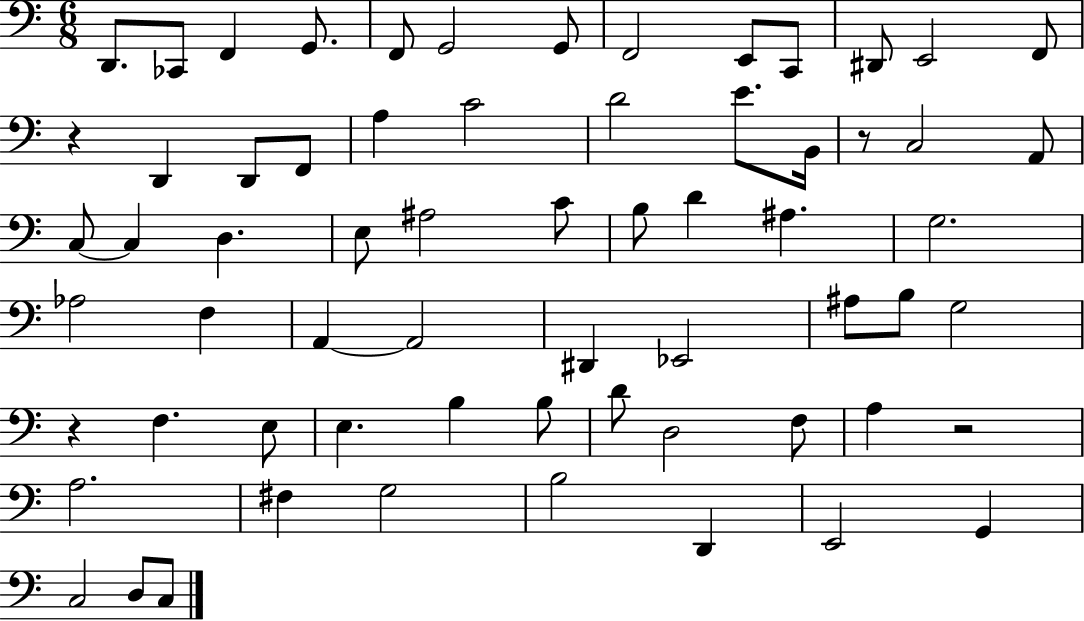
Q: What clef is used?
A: bass